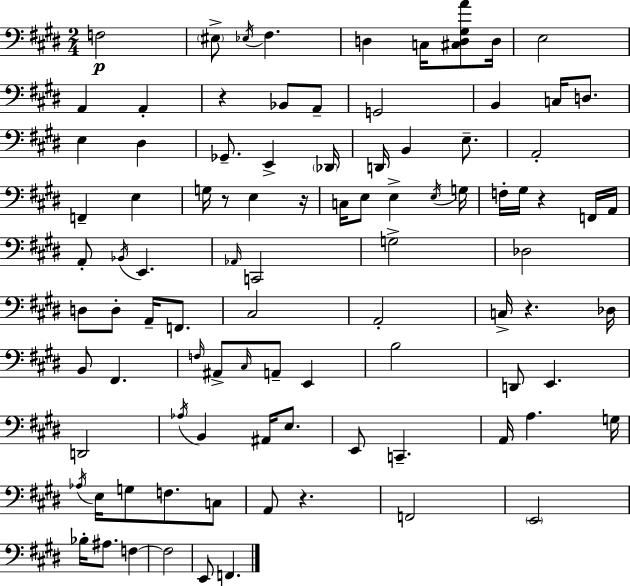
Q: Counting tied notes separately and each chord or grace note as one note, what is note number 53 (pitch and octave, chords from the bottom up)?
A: C3